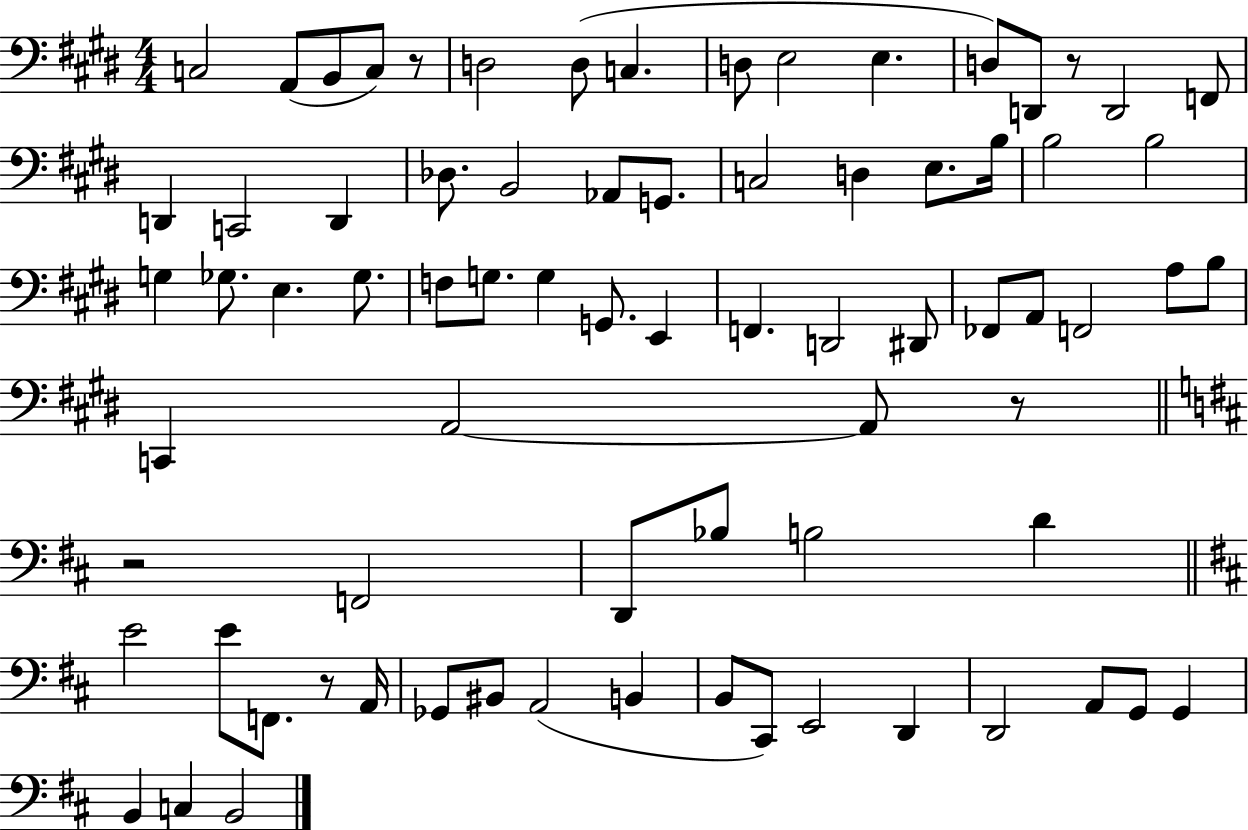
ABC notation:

X:1
T:
M:4/4
L:1/8
K:E clef=bass
=C,4 (A,, B,, =C,) z | =D,4 (=D, =C,3 | =D, E,4 E,3 | =D,) =D,, z =D,,4 =F,, |
=D,,2 =C,,4 =D,,2 | _D,3/2 B,,4 _A,, =G,,3/2 | =C,4 =D,2 E,3/2 B,/2 | B,4 B,4 |
=G,2 _G,3/2 E,3 _G,3/2 | =F, =G,3/2 =G,2 =G,,3/2 E,,2 | =F,,3 =D,,4 ^D,, | _F,, A,, =F,,4 A, B, |
=C,,2 A,,4- A,, z ||
K:D clef=bass
z4 =F,,4 | D,, _B, =B,4 D2 ||
K:D clef=bass
E4 E =F,,3/2 z A,,/2 | _G,, ^B,, (A,,4 =B,,2 | B,, C,,) E,,4 D,,2 | D,,4 A,, G,, G,,2 |
B,,2 =C,2 B,,4 |]